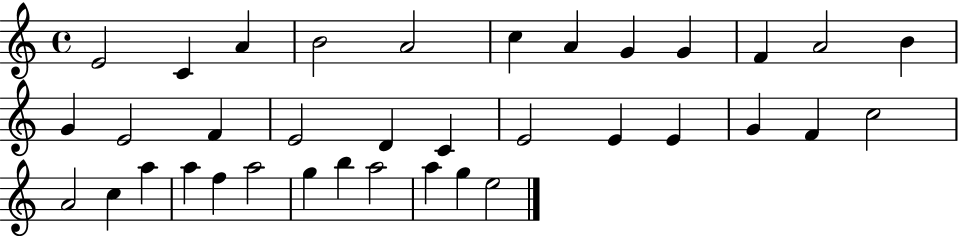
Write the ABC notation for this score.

X:1
T:
M:C
L:1/8
K:C
E4 C2 A2 | B4 A4 | c2 A2 G2 G2 | F2 A4 B2 |
G2 E4 F2 | E4 D2 C2 | E4 E2 E2 | G2 F2 c4 |
A4 c2 a2 | a2 f2 a4 | g2 b2 a4 | a2 g2 e4 |]